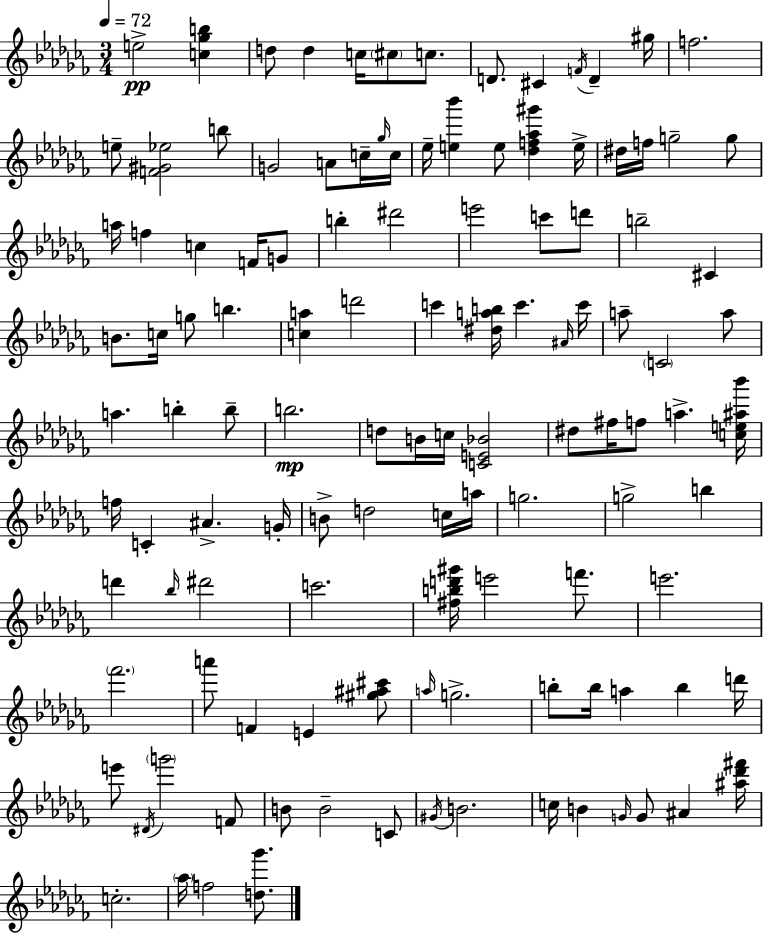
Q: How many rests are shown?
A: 0